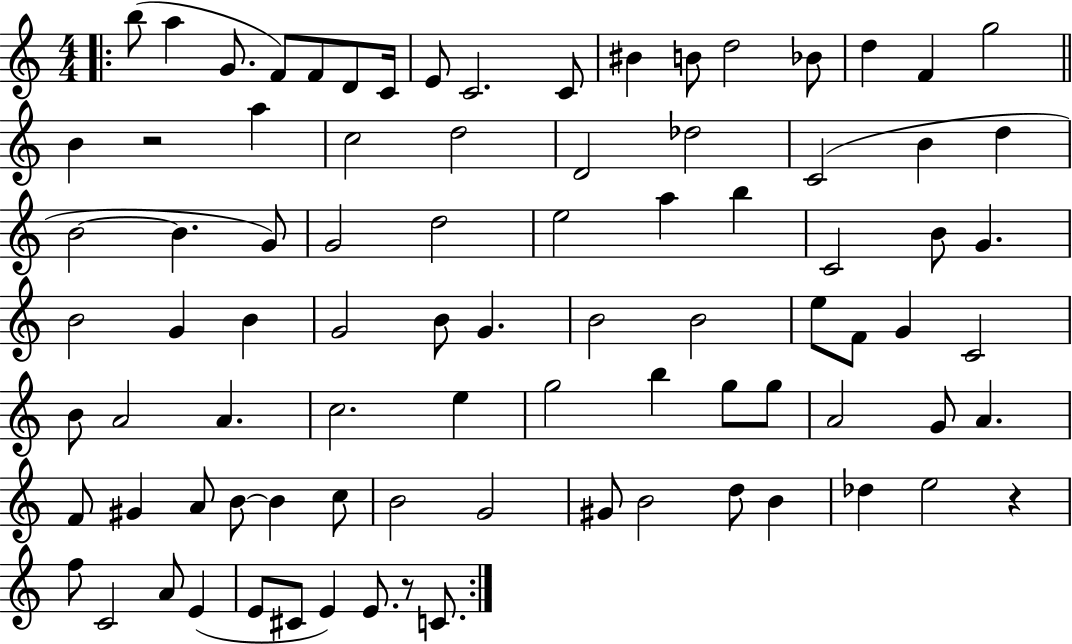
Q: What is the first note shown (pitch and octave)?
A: B5